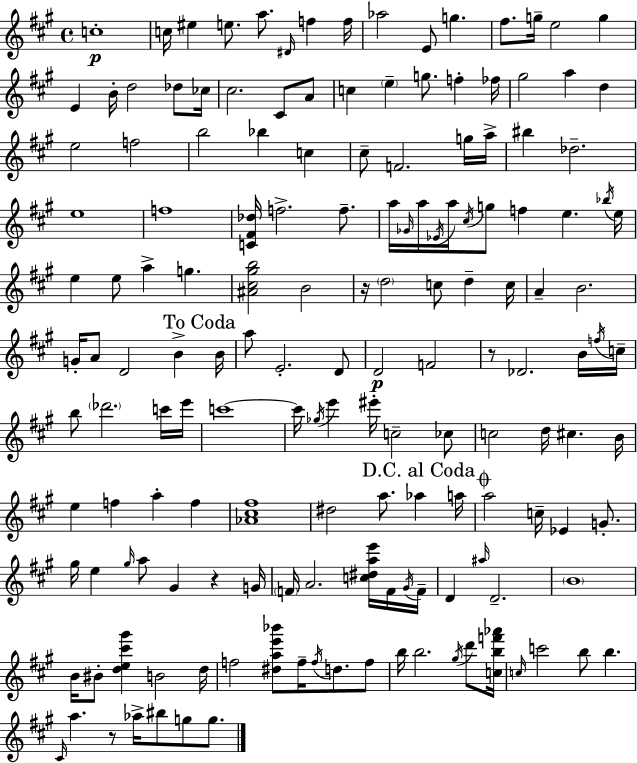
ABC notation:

X:1
T:
M:C
L:1/8
K:A
!p!.=c8 | =c/2 ^e2 =e3/2 a3/2 {^D/2} =f2 =f/2 | _a4 E =g3 | f3/2 !tenuto!=g/2 e4 =g2 |
E2 .B/2 d4 _d _c/2 | c6 C A | =c2 !tenuto!e2 =g3/2 .=f2 _f/2 | g4 a2 d2 |
e4 =f4 | b4 _b2 =c2 | !tenuto!c =F6 =g/2 !accent!a/2 | ^b2 !tenuto!_d6 |
e8 | =f8 | [=CF_d]/2 !accent!=f6 !tenuto!=f3/2 | a/2 {_G/2} a/2 {/_E/2} a/2 {/c/2} =g =f2 =e3 {/_b/2} =e/2 |
e2 e !accent!a2 =g3 | [^Acgb]4 B4 | z/2 d4 =c !tenuto!d2 =c/2 | !tenuto!A2 B6 |
.=G/2 A D4 !accent!B2 B/2 "^To Coda"| a .E6 D | !p!D4 =F4 | z _D6 B/2 {/=f/2} !tenuto!=c/2 |
b _d'6 =c'/2 e'/2 | =c'8- | =c'/2 {/_g/2} e'2 .^e'/2 !tenuto!=c4 _c | =c4 d/2 ^c3 B/2 |
e2 =f2 .a2 =f2 | [_Acf]8 | ^d4 a3/2 _a2 =a/2 "^D.C. al Coda"| !coda!a4 !tenuto!=c/2 _E2 .=G3/2 |
g/2 e2 {g/2} a G2 z2 =G/2 | =F/2 A6 [=c^dae']/2 =F/2 {/G/2} !tenuto!=F/2 | D2 {^a/2} !tenuto!D6 | B8 |
B/2 .^B [dec'g']2 =B4 d/2 | =f4 [^dae'_b'] !tenuto!=f/2 {/=f/2} =d3/2 =f | b/2 b6 {/g/2} d' [=cb=f'_a']/2 | {=c/2} =c'4 b b3 |
{C/2} a3 z !accent!_a/2 ^b =g =g3/2 |]